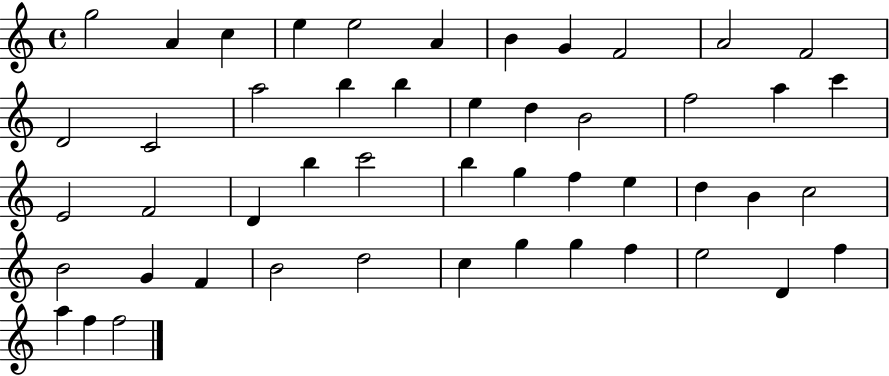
G5/h A4/q C5/q E5/q E5/h A4/q B4/q G4/q F4/h A4/h F4/h D4/h C4/h A5/h B5/q B5/q E5/q D5/q B4/h F5/h A5/q C6/q E4/h F4/h D4/q B5/q C6/h B5/q G5/q F5/q E5/q D5/q B4/q C5/h B4/h G4/q F4/q B4/h D5/h C5/q G5/q G5/q F5/q E5/h D4/q F5/q A5/q F5/q F5/h